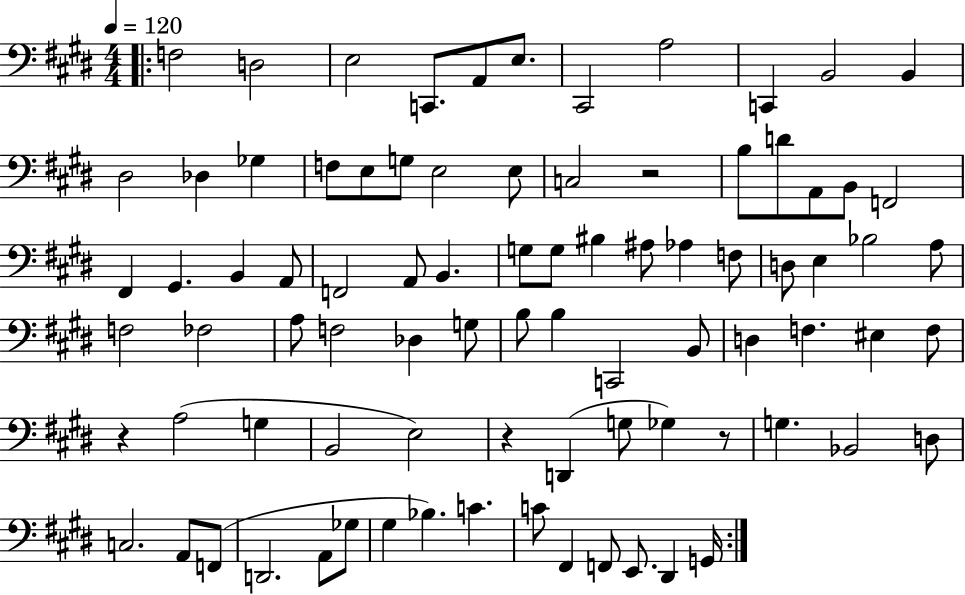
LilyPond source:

{
  \clef bass
  \numericTimeSignature
  \time 4/4
  \key e \major
  \tempo 4 = 120
  \repeat volta 2 { \bar ".|:" f2 d2 | e2 c,8. a,8 e8. | cis,2 a2 | c,4 b,2 b,4 | \break dis2 des4 ges4 | f8 e8 g8 e2 e8 | c2 r2 | b8 d'8 a,8 b,8 f,2 | \break fis,4 gis,4. b,4 a,8 | f,2 a,8 b,4. | g8 g8 bis4 ais8 aes4 f8 | d8 e4 bes2 a8 | \break f2 fes2 | a8 f2 des4 g8 | b8 b4 c,2 b,8 | d4 f4. eis4 f8 | \break r4 a2( g4 | b,2 e2) | r4 d,4( g8 ges4) r8 | g4. bes,2 d8 | \break c2. a,8 f,8( | d,2. a,8 ges8 | gis4 bes4.) c'4. | c'8 fis,4 f,8 e,8. dis,4 g,16 | \break }
}